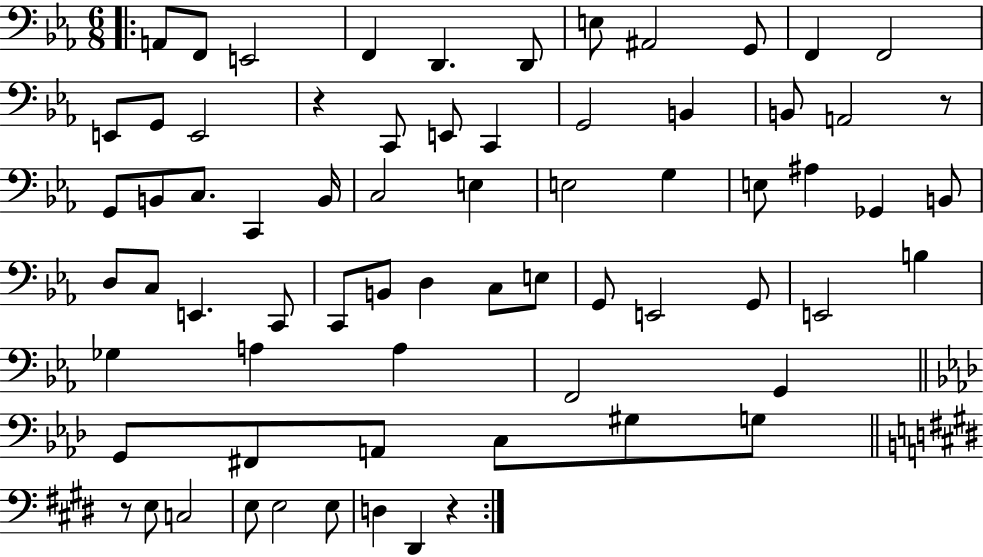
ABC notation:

X:1
T:
M:6/8
L:1/8
K:Eb clef=bass
|: =A,, F,, =E,,4 | F,,2 D,,3 D,, | =E, ^A,,4 G,, | F,,2 F,,4 |
=E,, G,, =E,,4 | z2 C,, =E,, C,,2 | G,,4 =B,,2 | =B,, =A,,4 z |
G,, =B,, C,3/2 C,,2 =B,,/2 | C,4 =E,2 | =E,4 G,2 | =E, ^A,2 _G,,2 =B,, |
D, C, =E,,3 C,, | C,, =B,, D,2 C, =E, | G,, =E,,4 G,, | =E,,4 =B,2 |
_G,2 =A,2 =A,2 | F,,4 G,,2 ||
K:Ab clef=bass
G,, ^F,, =A,, C, ^G, =G, ||
K:E clef=bass
z E, =C,4 | E, E,4 E, | =D,2 ^D,,2 z2 :|